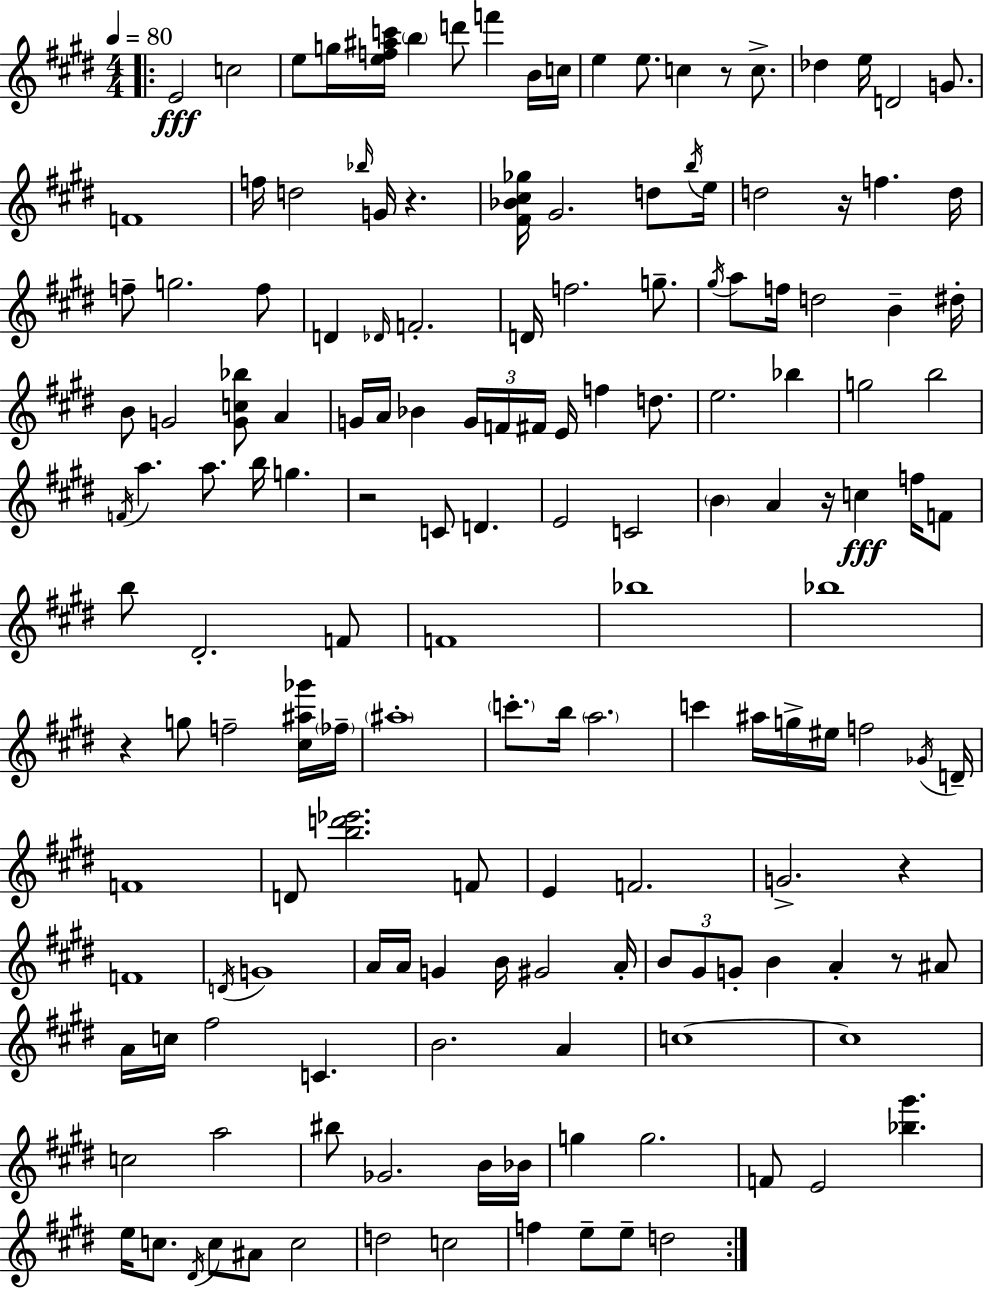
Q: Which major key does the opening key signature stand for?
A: E major